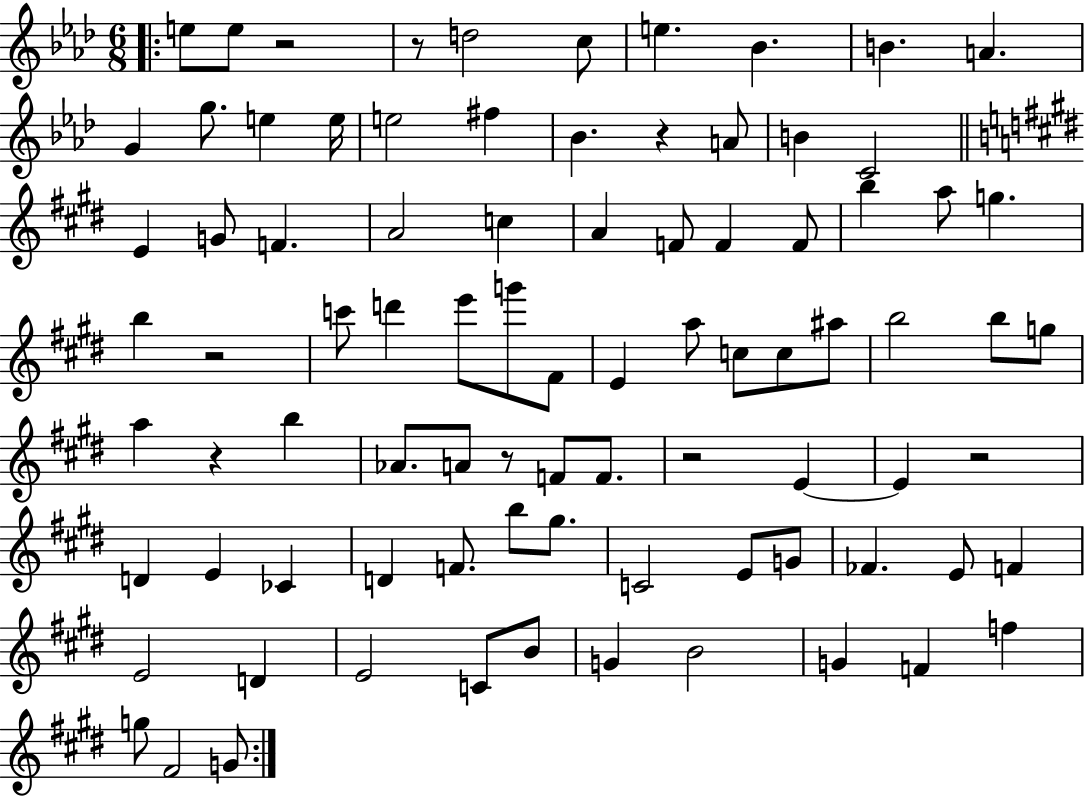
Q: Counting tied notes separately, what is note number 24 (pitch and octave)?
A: A4